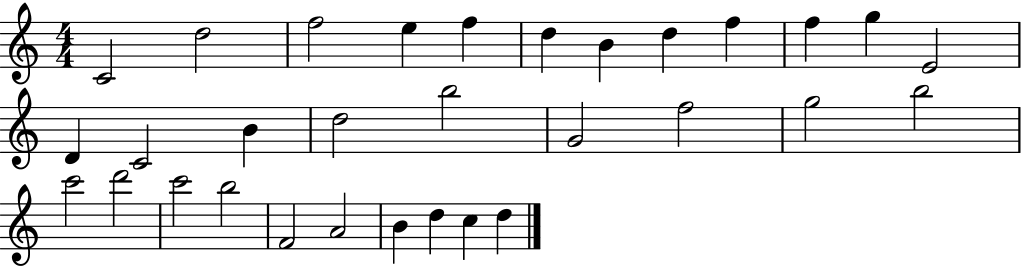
X:1
T:
M:4/4
L:1/8
K:C
C4 d4 | f4 e2 f2 | d2 B2 d2 f2 | f2 g2 E4 |
D2 C4 B2 | d4 b4 | G4 f4 | g4 b4 |
c'4 d'4 | c'4 b4 | F4 A4 | B2 d2 c2 d2 |]